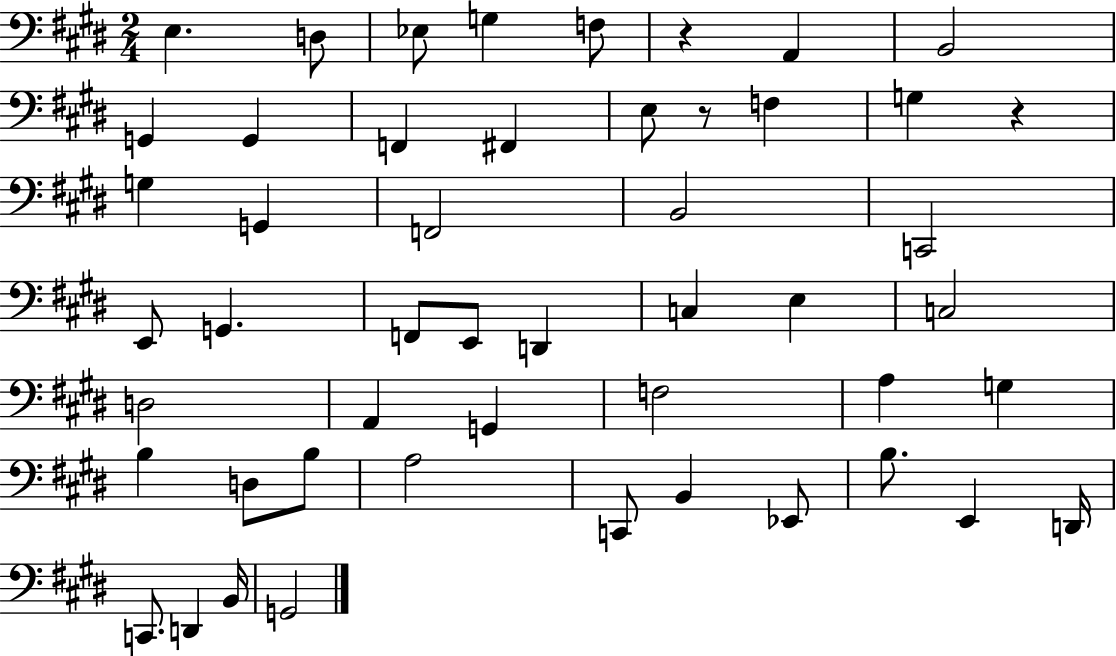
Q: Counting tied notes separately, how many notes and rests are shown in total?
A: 50